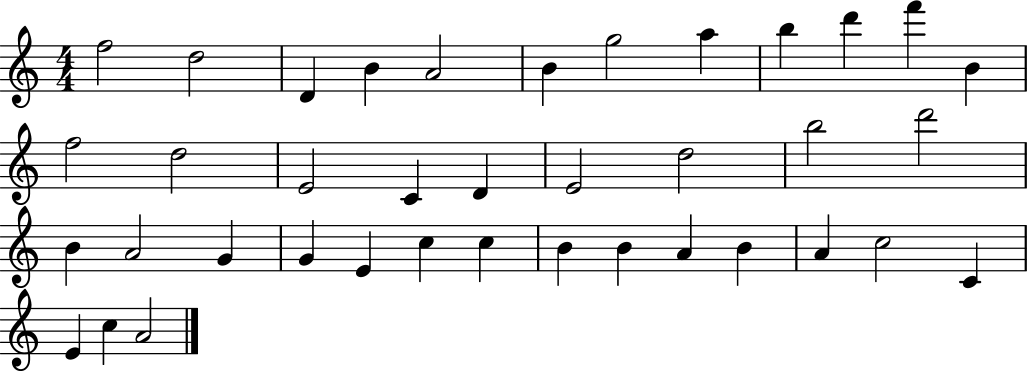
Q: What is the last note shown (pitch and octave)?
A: A4